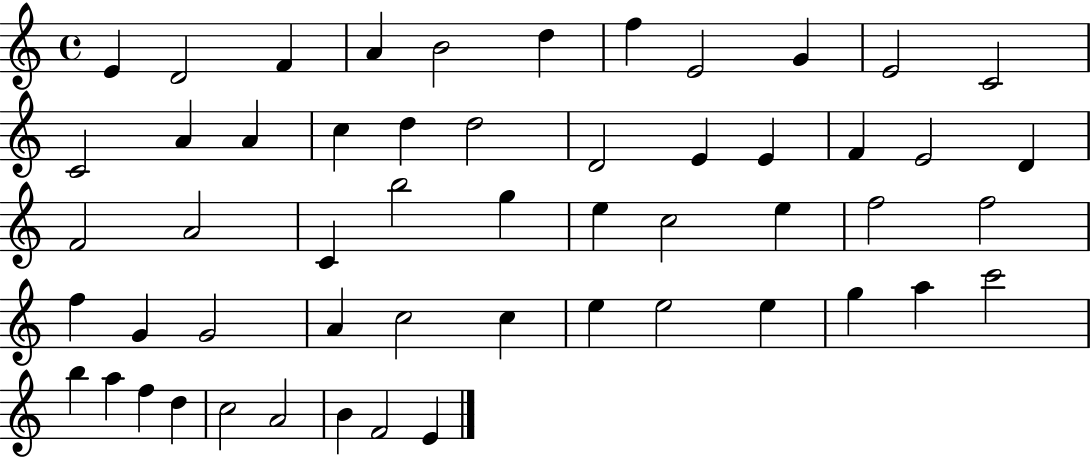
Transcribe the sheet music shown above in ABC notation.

X:1
T:
M:C
L:1/8
K:C
E2 D4 F2 | A2 B4 d2 | f2 E4 G2 | E4 C4 |
C4 A2 A2 | c2 d2 d4 | D4 E2 E2 | F2 E4 D2 |
F4 A4 | C2 b4 g2 | e2 c4 e2 | f4 f4 |
f2 G2 G4 | A2 c4 c2 | e2 e4 e2 | g2 a2 c'4 |
b2 a2 f2 d2 | c4 A4 | B2 F4 E2 |]